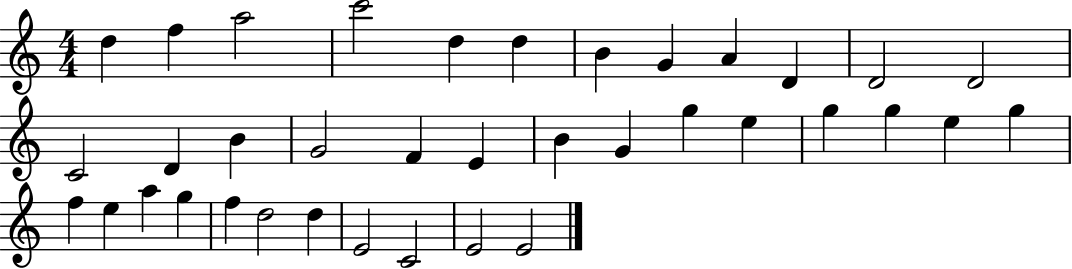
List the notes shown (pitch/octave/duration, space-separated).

D5/q F5/q A5/h C6/h D5/q D5/q B4/q G4/q A4/q D4/q D4/h D4/h C4/h D4/q B4/q G4/h F4/q E4/q B4/q G4/q G5/q E5/q G5/q G5/q E5/q G5/q F5/q E5/q A5/q G5/q F5/q D5/h D5/q E4/h C4/h E4/h E4/h